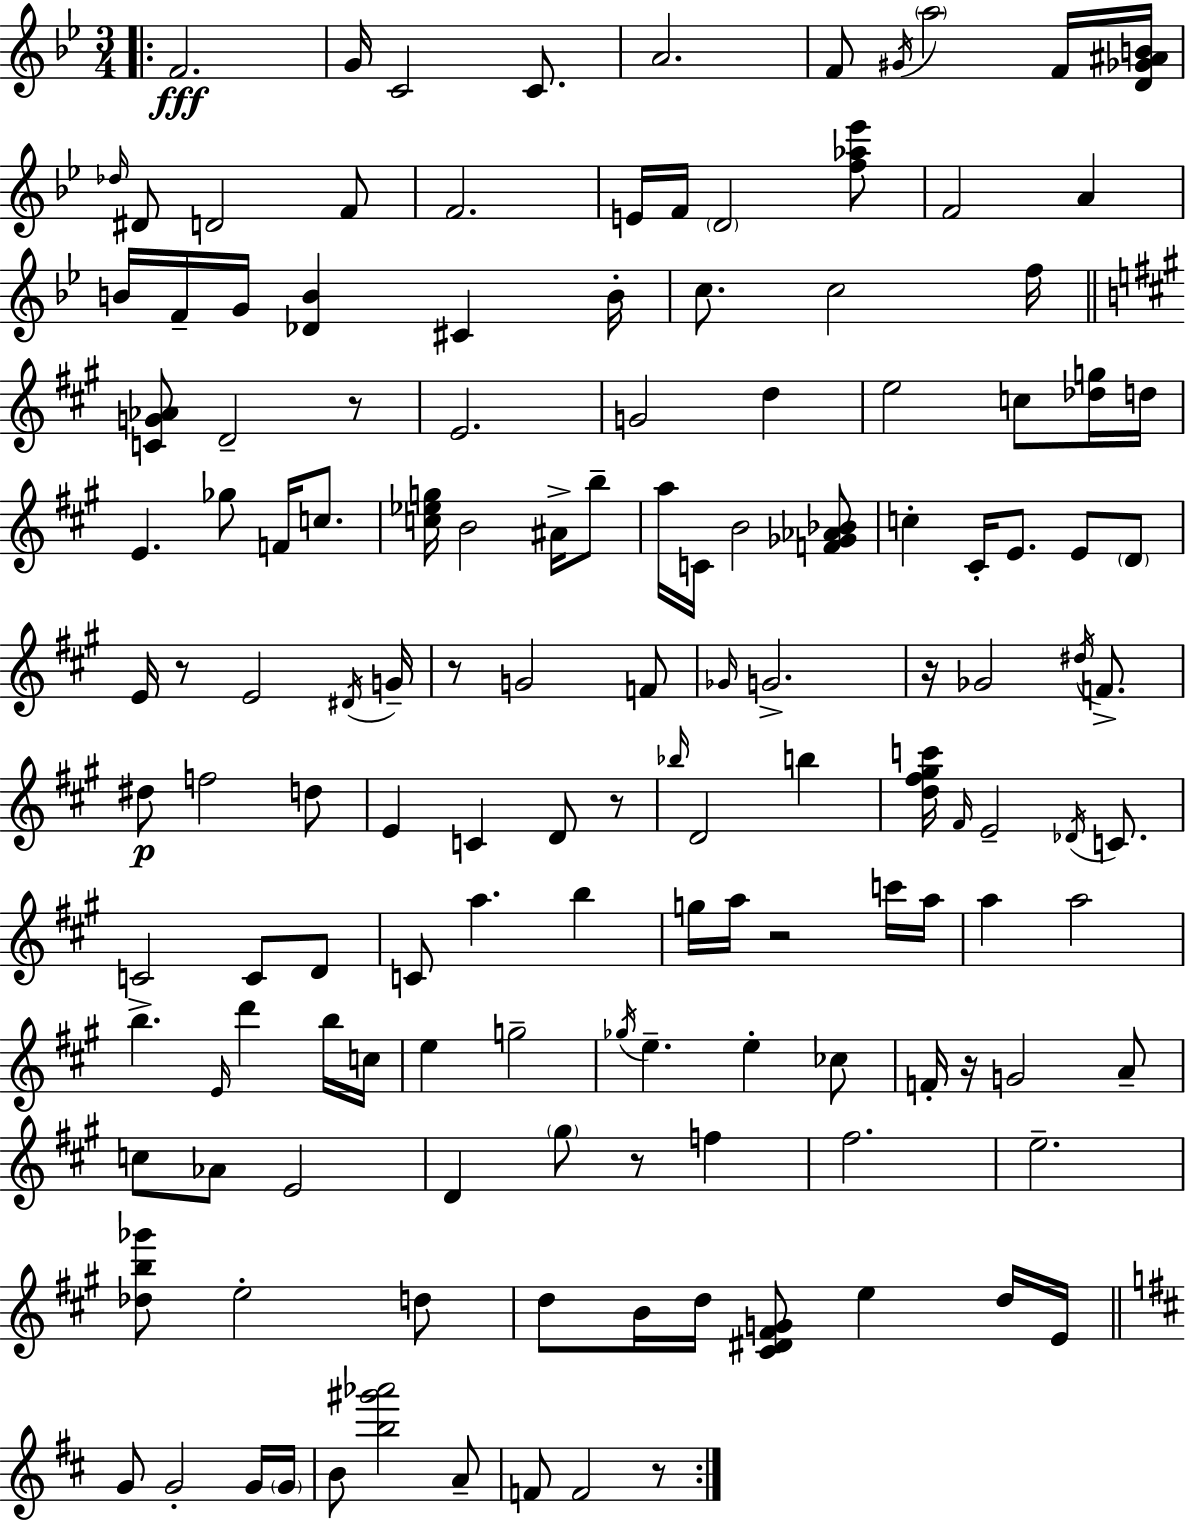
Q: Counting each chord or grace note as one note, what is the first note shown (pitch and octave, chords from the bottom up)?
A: F4